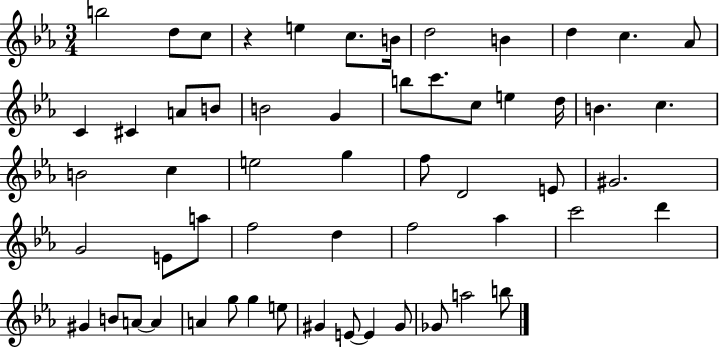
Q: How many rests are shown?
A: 1